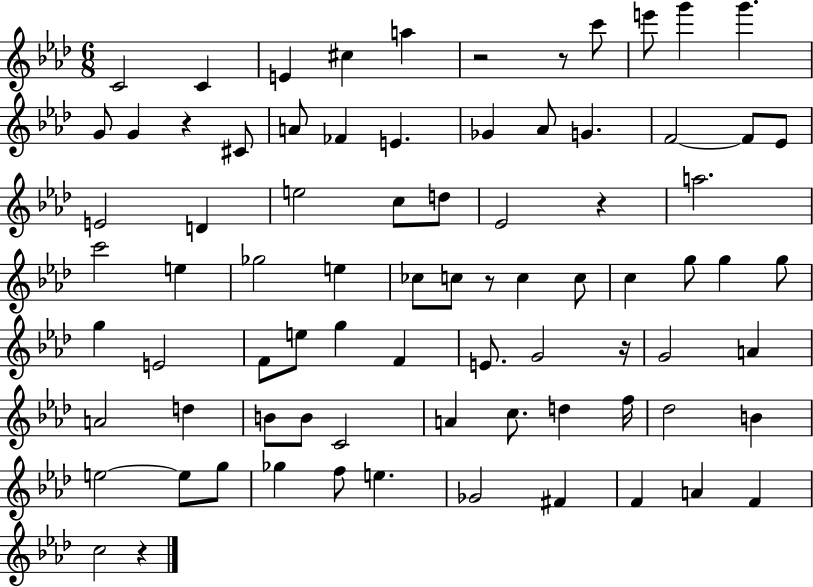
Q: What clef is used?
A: treble